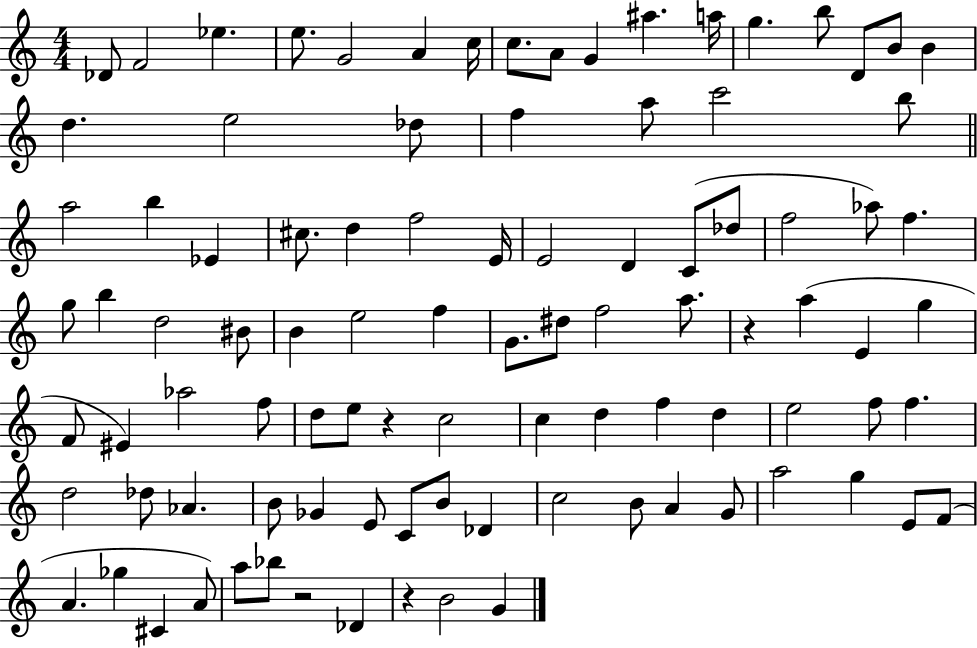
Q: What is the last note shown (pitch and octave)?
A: G4